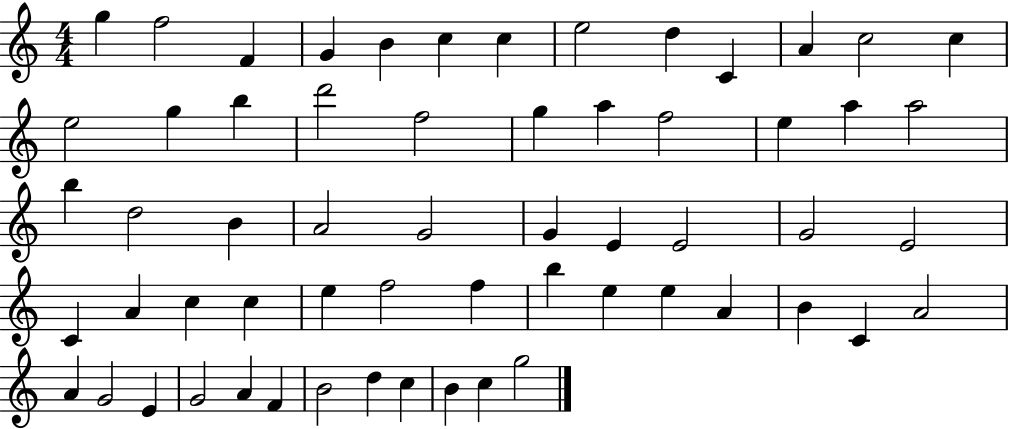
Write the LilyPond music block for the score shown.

{
  \clef treble
  \numericTimeSignature
  \time 4/4
  \key c \major
  g''4 f''2 f'4 | g'4 b'4 c''4 c''4 | e''2 d''4 c'4 | a'4 c''2 c''4 | \break e''2 g''4 b''4 | d'''2 f''2 | g''4 a''4 f''2 | e''4 a''4 a''2 | \break b''4 d''2 b'4 | a'2 g'2 | g'4 e'4 e'2 | g'2 e'2 | \break c'4 a'4 c''4 c''4 | e''4 f''2 f''4 | b''4 e''4 e''4 a'4 | b'4 c'4 a'2 | \break a'4 g'2 e'4 | g'2 a'4 f'4 | b'2 d''4 c''4 | b'4 c''4 g''2 | \break \bar "|."
}